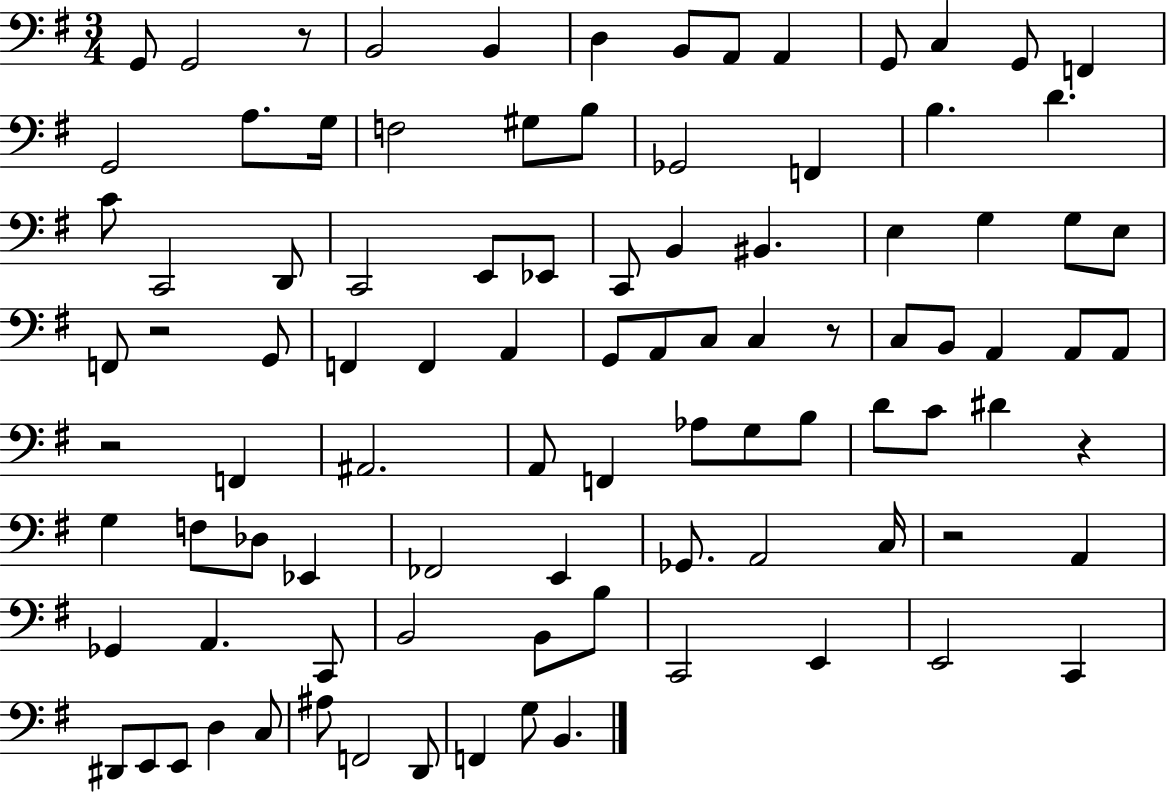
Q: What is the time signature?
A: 3/4